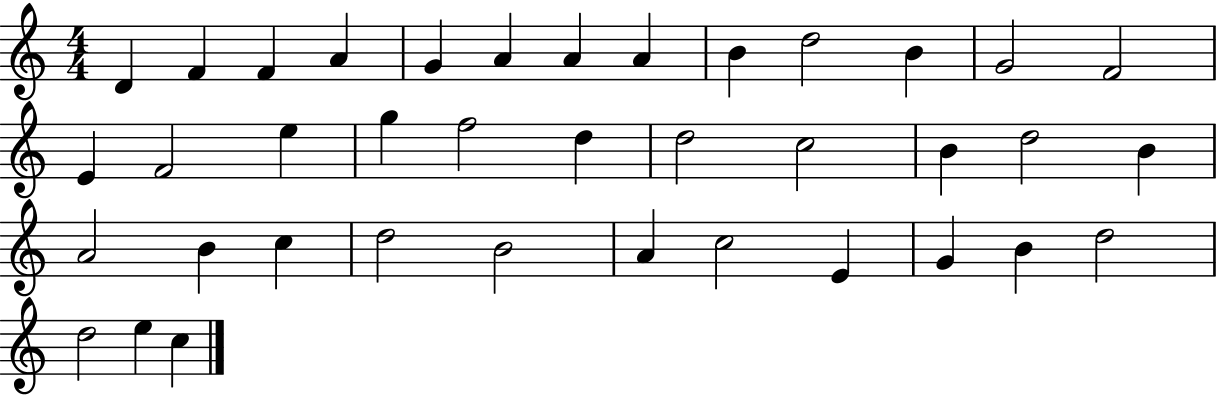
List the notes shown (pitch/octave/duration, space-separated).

D4/q F4/q F4/q A4/q G4/q A4/q A4/q A4/q B4/q D5/h B4/q G4/h F4/h E4/q F4/h E5/q G5/q F5/h D5/q D5/h C5/h B4/q D5/h B4/q A4/h B4/q C5/q D5/h B4/h A4/q C5/h E4/q G4/q B4/q D5/h D5/h E5/q C5/q